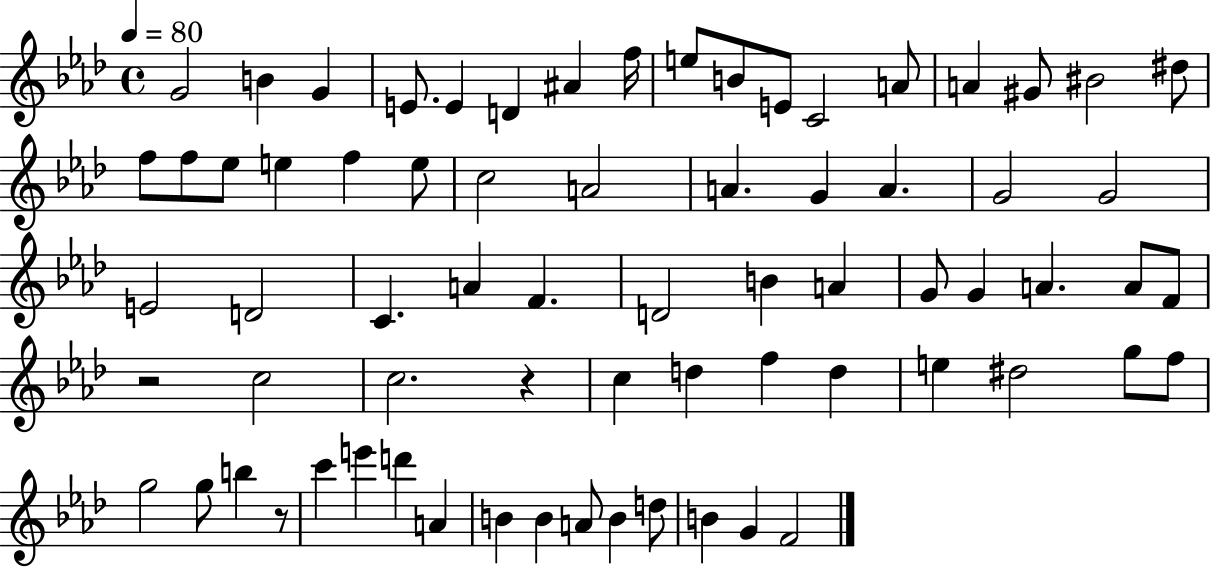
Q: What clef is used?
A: treble